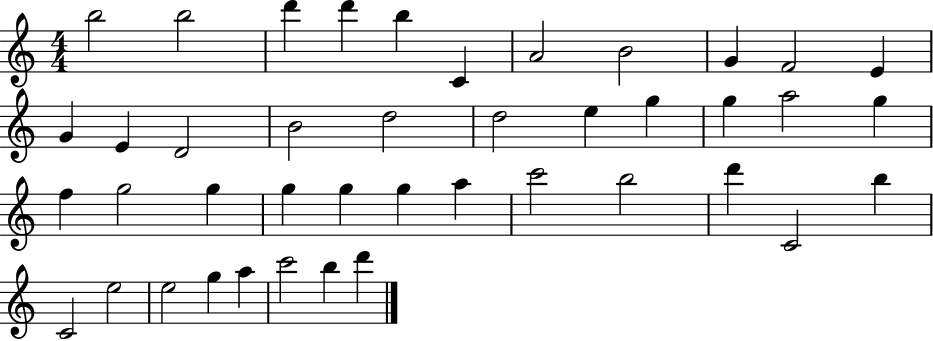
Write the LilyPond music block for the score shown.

{
  \clef treble
  \numericTimeSignature
  \time 4/4
  \key c \major
  b''2 b''2 | d'''4 d'''4 b''4 c'4 | a'2 b'2 | g'4 f'2 e'4 | \break g'4 e'4 d'2 | b'2 d''2 | d''2 e''4 g''4 | g''4 a''2 g''4 | \break f''4 g''2 g''4 | g''4 g''4 g''4 a''4 | c'''2 b''2 | d'''4 c'2 b''4 | \break c'2 e''2 | e''2 g''4 a''4 | c'''2 b''4 d'''4 | \bar "|."
}